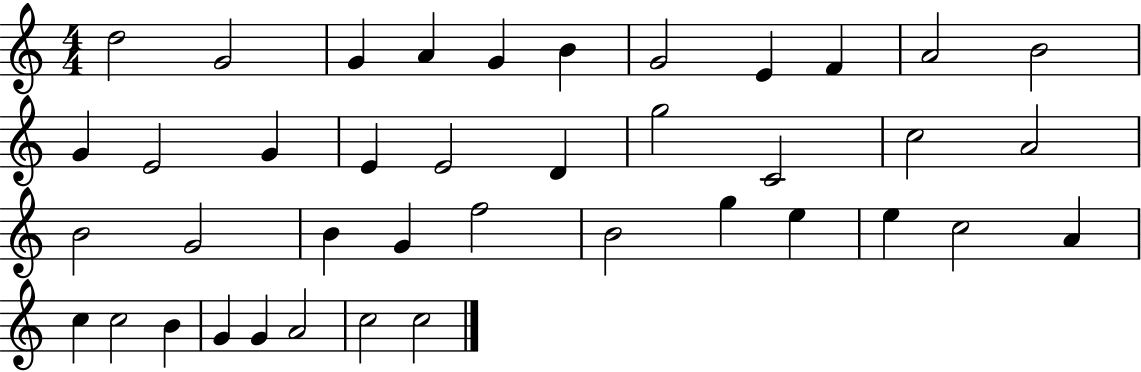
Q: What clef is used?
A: treble